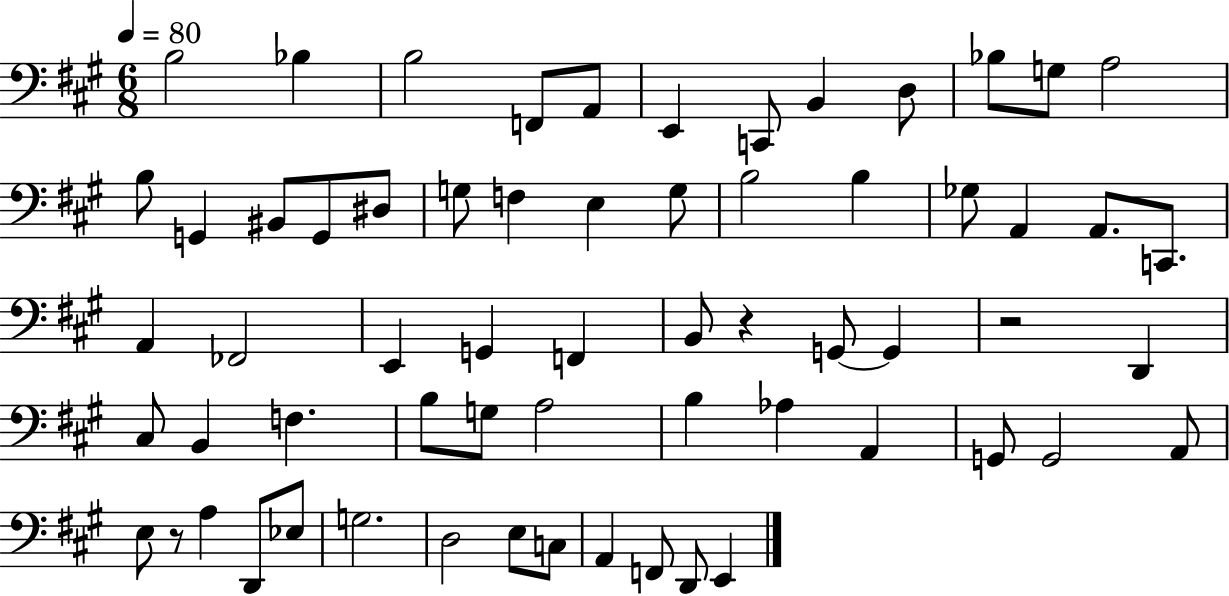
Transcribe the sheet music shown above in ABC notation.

X:1
T:
M:6/8
L:1/8
Q:1/4=80
K:A clef=bass
B,4 _B,2 | B,4 =F,, A,, | E,,2 =C,, B,,2 D, | _B, =G, A,4 |
B, =G,,2 ^B,, =G,, ^D, | =G, =F,2 E,2 =G, | B,4 B,2 | _G, A,,2 A,,3/2 =C,,3/2 |
A,,2 _F,,4 | E,,2 =G,,2 =F,,2 | B,, z2 =G,,- =G,,2 | z4 D,,2 |
C, B,,2 =F,3 | B, =G, A,4 | B,2 _A,2 =A,,2 | =G,, =G,,4 A,, |
E, z A,2 D,, _E, | =G,6 | D,4 E, =C, | A,,2 =F,, D,, E,,2 |]